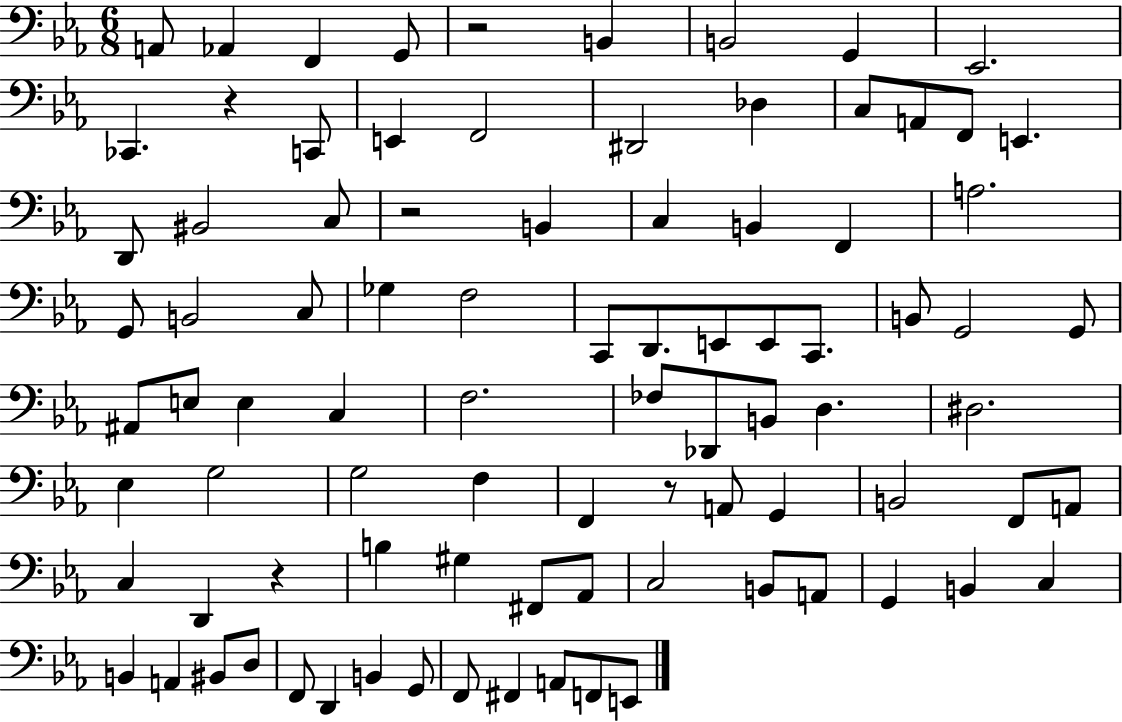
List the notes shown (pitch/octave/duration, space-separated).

A2/e Ab2/q F2/q G2/e R/h B2/q B2/h G2/q Eb2/h. Cb2/q. R/q C2/e E2/q F2/h D#2/h Db3/q C3/e A2/e F2/e E2/q. D2/e B#2/h C3/e R/h B2/q C3/q B2/q F2/q A3/h. G2/e B2/h C3/e Gb3/q F3/h C2/e D2/e. E2/e E2/e C2/e. B2/e G2/h G2/e A#2/e E3/e E3/q C3/q F3/h. Fb3/e Db2/e B2/e D3/q. D#3/h. Eb3/q G3/h G3/h F3/q F2/q R/e A2/e G2/q B2/h F2/e A2/e C3/q D2/q R/q B3/q G#3/q F#2/e Ab2/e C3/h B2/e A2/e G2/q B2/q C3/q B2/q A2/q B#2/e D3/e F2/e D2/q B2/q G2/e F2/e F#2/q A2/e F2/e E2/e